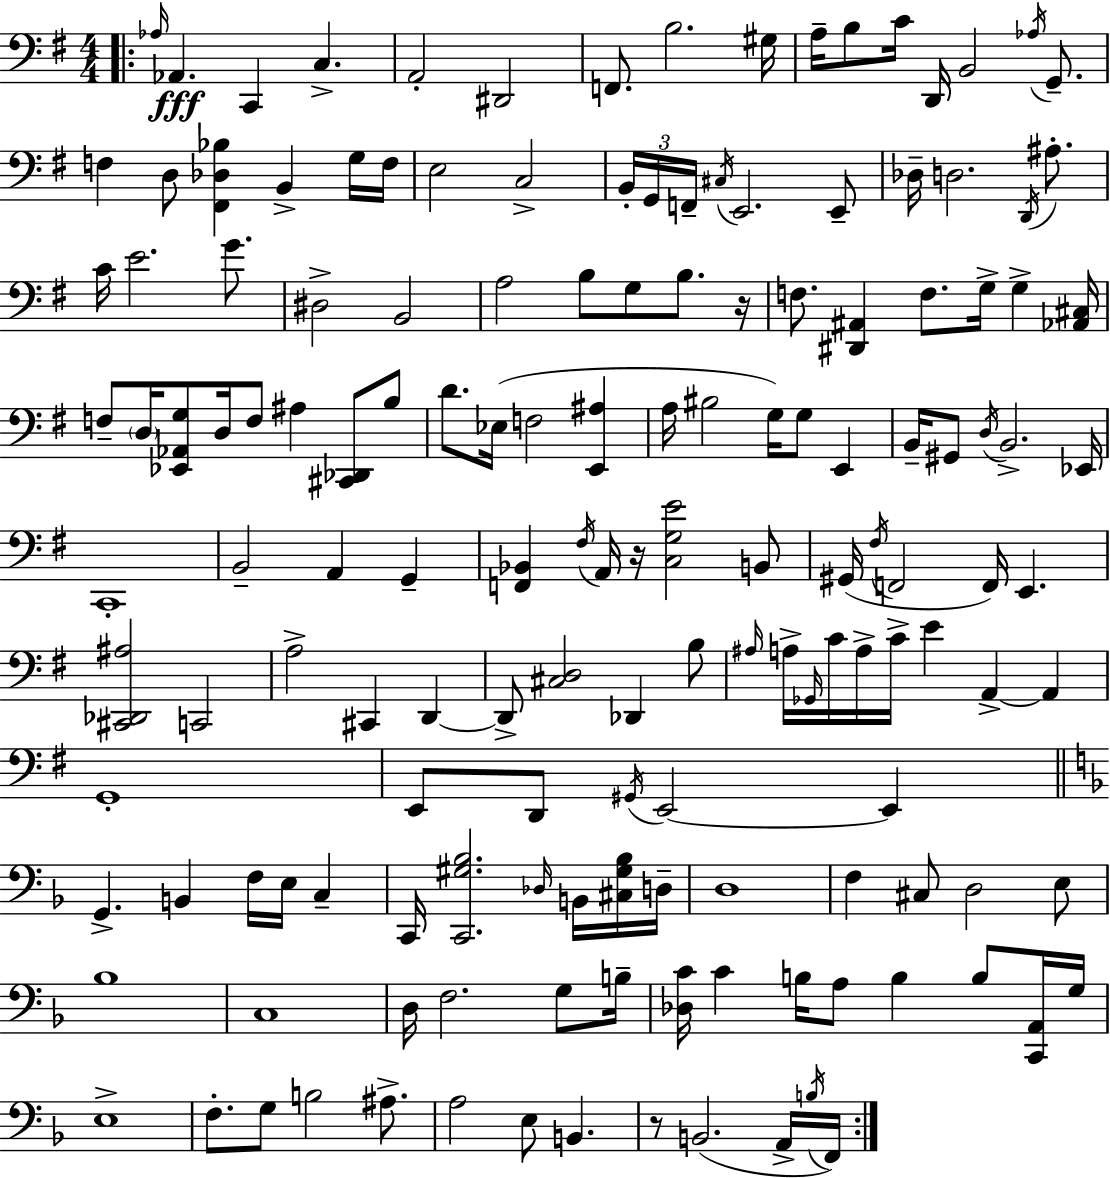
X:1
T:
M:4/4
L:1/8
K:G clef=bass
|: {_A,/2} !fff!_A,,3 C,,2 !accent!C,3 | .A,,4 ^D,,4 | =F,,3/2 B,6 ^G,/2 | !tenuto!A,/2 B, C/2 D,,/2 B,,4 {/_A,/2} !tenuto!G,,3/2 |
=F,2 D, [^F,,_D,_B,]2 !accent!=B,,2 G,/2 =F,/2 | E,4 !accent!C,4 | (3.B,,/2 G,,/2 !tenuto!=F,,/2 {/^C,/2} E,,6 !tenuto!E,, | !tenuto!_D,/2 =D,6 {/=D,,/2} .^A,3/2 |
C/2 E6 G3/2 | !accent!^D,4 B,,4 | A,4 B, G, B,3/2 z/2 | =F,3/2 [^D,,^A,,]2 =F,3/2 !accent!G,/2 !accent!G,2 [_A,,^C,]/2 |
!tenuto!=F, D,/2 [_E,,_A,,G,] D,/2 =F, ^A,2 [^C,,_D,,] B, | D3/2 (_E,/2 =F,4 [=E,,^A,]2 | A,/2 ^B,4 G,/2) G, E,,2 | !tenuto!B,,/2 ^G,, {/D,/2} !accent!B,,6 _E,,/2 |
.C,,8 | !tenuto!B,,4 A,,2 !tenuto!G,,2 | [=F,,_B,,]2 {/^F,/2} A,,/2 z/2 [C,G,E]4 =B,, | (^G,,/2 {/F,/2} =F,,4 =F,,/2) E,,3 |
[^C,,_D,,^A,]4 =C,,4 | !accent!A,4 ^C,,2 D,,2- | !accent!D,, [^C,D,]4 _D,,2 B, | {^A,/2} !accent!=A,/2 {_G,,/2} C/2 !accent!=A,/2 !accent!C/2 E2 !accent!=A,,2- =A,,2 |
.G,,8 | E,, D,, {/^G,,/2} E,,4- E,,2 ||
K:Dm clef=bass
!accent!G,,3 =B,,2 F,/2 E,/2 !tenuto!C,2 | C,,/2 [C,,^G,B,]6 {_D,/2} =B,,/2 [^C,^G,_B,]/2 !tenuto!=D,/2 | D,8 | F,2 ^C, D,4 E, |
B,8 | C,8 | D,/2 F,6 G, !tenuto!=B,/2 | [_D,C]/2 C2 =B,/2 A, =B,2 =B, [C,,A,,]/2 G,/2 |
!accent!E,8 | .F,3/2 G, =B,4 !accent!^A,3/2 | A,4 E, =B,,3 | z (=B,,6 !accent!A,,/2 {/=B,/2} F,,/2) :|